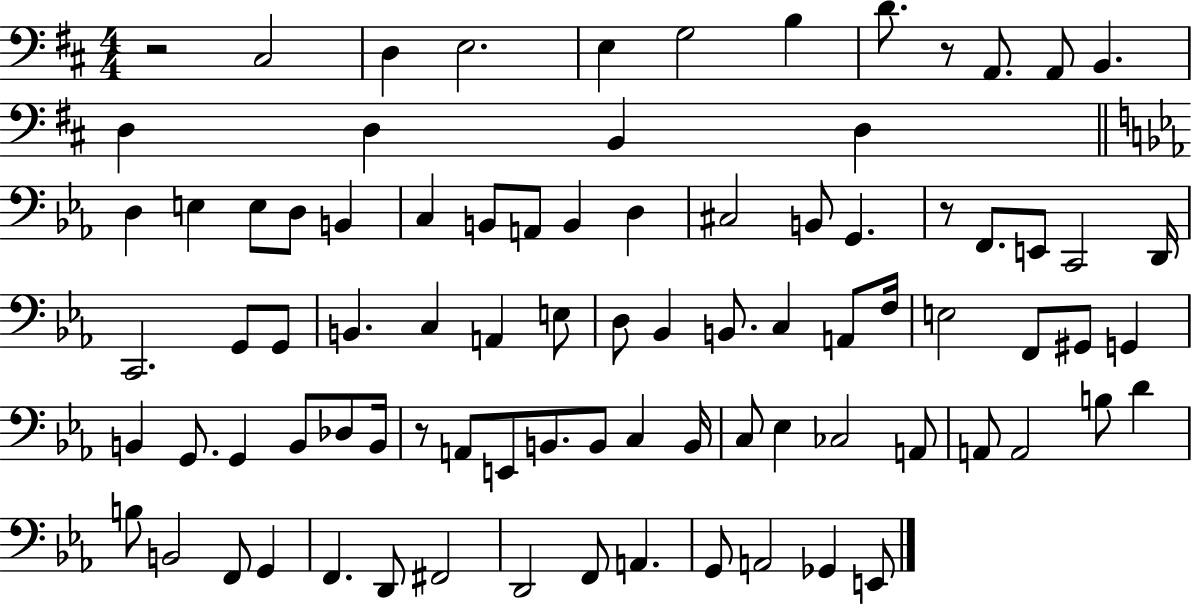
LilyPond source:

{
  \clef bass
  \numericTimeSignature
  \time 4/4
  \key d \major
  r2 cis2 | d4 e2. | e4 g2 b4 | d'8. r8 a,8. a,8 b,4. | \break d4 d4 b,4 d4 | \bar "||" \break \key ees \major d4 e4 e8 d8 b,4 | c4 b,8 a,8 b,4 d4 | cis2 b,8 g,4. | r8 f,8. e,8 c,2 d,16 | \break c,2. g,8 g,8 | b,4. c4 a,4 e8 | d8 bes,4 b,8. c4 a,8 f16 | e2 f,8 gis,8 g,4 | \break b,4 g,8. g,4 b,8 des8 b,16 | r8 a,8 e,8 b,8. b,8 c4 b,16 | c8 ees4 ces2 a,8 | a,8 a,2 b8 d'4 | \break b8 b,2 f,8 g,4 | f,4. d,8 fis,2 | d,2 f,8 a,4. | g,8 a,2 ges,4 e,8 | \break \bar "|."
}